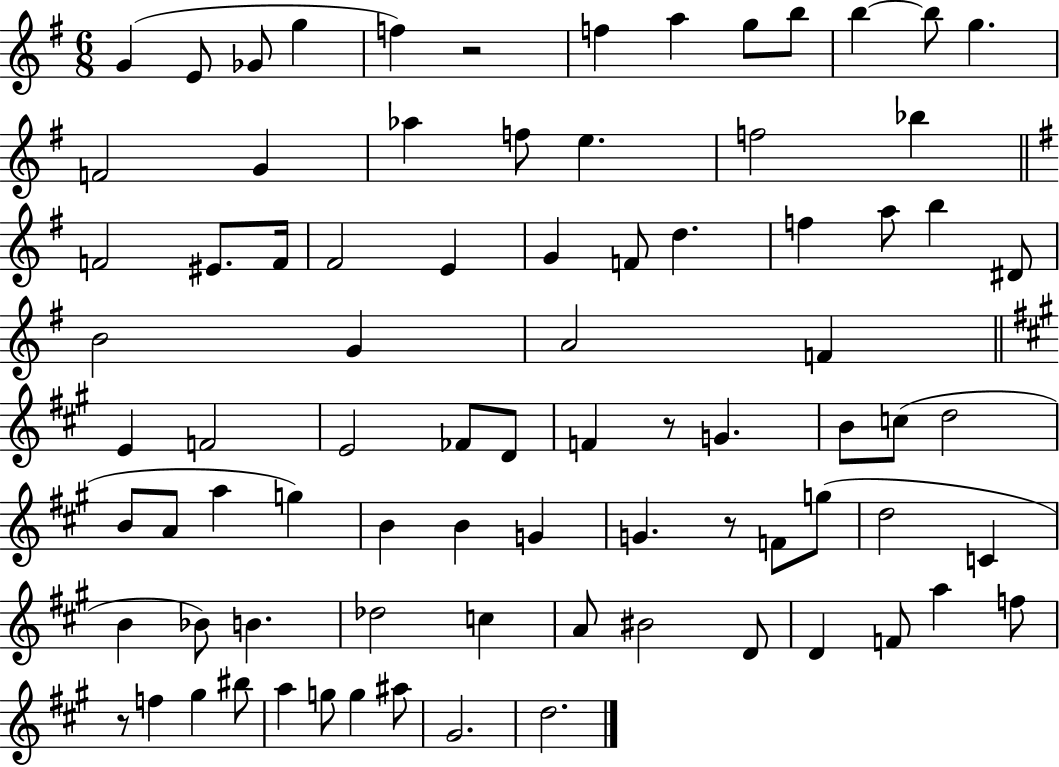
{
  \clef treble
  \numericTimeSignature
  \time 6/8
  \key g \major
  g'4( e'8 ges'8 g''4 | f''4) r2 | f''4 a''4 g''8 b''8 | b''4~ b''8 g''4. | \break f'2 g'4 | aes''4 f''8 e''4. | f''2 bes''4 | \bar "||" \break \key e \minor f'2 eis'8. f'16 | fis'2 e'4 | g'4 f'8 d''4. | f''4 a''8 b''4 dis'8 | \break b'2 g'4 | a'2 f'4 | \bar "||" \break \key a \major e'4 f'2 | e'2 fes'8 d'8 | f'4 r8 g'4. | b'8 c''8( d''2 | \break b'8 a'8 a''4 g''4) | b'4 b'4 g'4 | g'4. r8 f'8 g''8( | d''2 c'4 | \break b'4 bes'8) b'4. | des''2 c''4 | a'8 bis'2 d'8 | d'4 f'8 a''4 f''8 | \break r8 f''4 gis''4 bis''8 | a''4 g''8 g''4 ais''8 | gis'2. | d''2. | \break \bar "|."
}